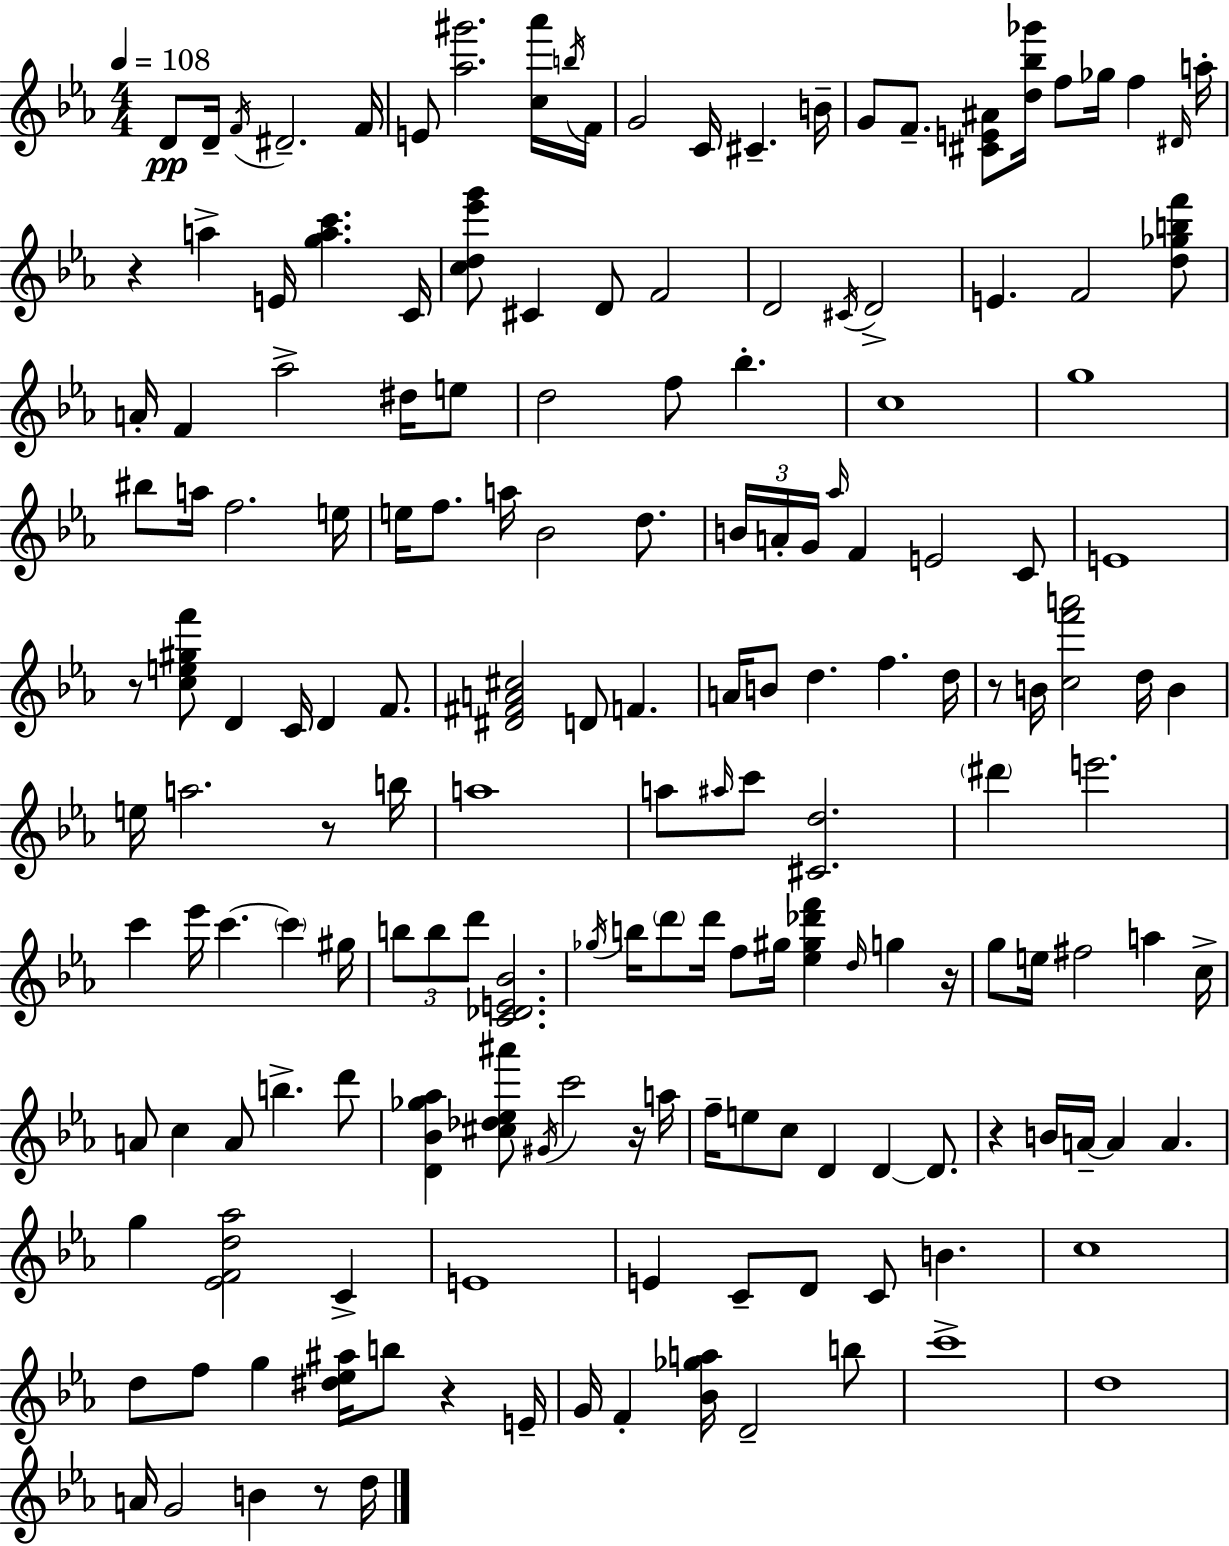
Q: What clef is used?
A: treble